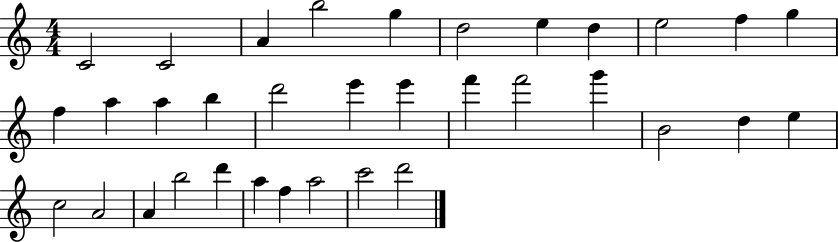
X:1
T:
M:4/4
L:1/8
K:C
C4 C4 | A2 b4 g2 | d4 e2 d2 | e4 f2 g2 |
f2 a2 a2 b2 | d'4 e'2 e'2 | f'2 f'4 g'2 | B4 d2 e2 |
c4 A4 | A2 b4 d'2 | a2 f2 a4 | c'4 d'4 |]